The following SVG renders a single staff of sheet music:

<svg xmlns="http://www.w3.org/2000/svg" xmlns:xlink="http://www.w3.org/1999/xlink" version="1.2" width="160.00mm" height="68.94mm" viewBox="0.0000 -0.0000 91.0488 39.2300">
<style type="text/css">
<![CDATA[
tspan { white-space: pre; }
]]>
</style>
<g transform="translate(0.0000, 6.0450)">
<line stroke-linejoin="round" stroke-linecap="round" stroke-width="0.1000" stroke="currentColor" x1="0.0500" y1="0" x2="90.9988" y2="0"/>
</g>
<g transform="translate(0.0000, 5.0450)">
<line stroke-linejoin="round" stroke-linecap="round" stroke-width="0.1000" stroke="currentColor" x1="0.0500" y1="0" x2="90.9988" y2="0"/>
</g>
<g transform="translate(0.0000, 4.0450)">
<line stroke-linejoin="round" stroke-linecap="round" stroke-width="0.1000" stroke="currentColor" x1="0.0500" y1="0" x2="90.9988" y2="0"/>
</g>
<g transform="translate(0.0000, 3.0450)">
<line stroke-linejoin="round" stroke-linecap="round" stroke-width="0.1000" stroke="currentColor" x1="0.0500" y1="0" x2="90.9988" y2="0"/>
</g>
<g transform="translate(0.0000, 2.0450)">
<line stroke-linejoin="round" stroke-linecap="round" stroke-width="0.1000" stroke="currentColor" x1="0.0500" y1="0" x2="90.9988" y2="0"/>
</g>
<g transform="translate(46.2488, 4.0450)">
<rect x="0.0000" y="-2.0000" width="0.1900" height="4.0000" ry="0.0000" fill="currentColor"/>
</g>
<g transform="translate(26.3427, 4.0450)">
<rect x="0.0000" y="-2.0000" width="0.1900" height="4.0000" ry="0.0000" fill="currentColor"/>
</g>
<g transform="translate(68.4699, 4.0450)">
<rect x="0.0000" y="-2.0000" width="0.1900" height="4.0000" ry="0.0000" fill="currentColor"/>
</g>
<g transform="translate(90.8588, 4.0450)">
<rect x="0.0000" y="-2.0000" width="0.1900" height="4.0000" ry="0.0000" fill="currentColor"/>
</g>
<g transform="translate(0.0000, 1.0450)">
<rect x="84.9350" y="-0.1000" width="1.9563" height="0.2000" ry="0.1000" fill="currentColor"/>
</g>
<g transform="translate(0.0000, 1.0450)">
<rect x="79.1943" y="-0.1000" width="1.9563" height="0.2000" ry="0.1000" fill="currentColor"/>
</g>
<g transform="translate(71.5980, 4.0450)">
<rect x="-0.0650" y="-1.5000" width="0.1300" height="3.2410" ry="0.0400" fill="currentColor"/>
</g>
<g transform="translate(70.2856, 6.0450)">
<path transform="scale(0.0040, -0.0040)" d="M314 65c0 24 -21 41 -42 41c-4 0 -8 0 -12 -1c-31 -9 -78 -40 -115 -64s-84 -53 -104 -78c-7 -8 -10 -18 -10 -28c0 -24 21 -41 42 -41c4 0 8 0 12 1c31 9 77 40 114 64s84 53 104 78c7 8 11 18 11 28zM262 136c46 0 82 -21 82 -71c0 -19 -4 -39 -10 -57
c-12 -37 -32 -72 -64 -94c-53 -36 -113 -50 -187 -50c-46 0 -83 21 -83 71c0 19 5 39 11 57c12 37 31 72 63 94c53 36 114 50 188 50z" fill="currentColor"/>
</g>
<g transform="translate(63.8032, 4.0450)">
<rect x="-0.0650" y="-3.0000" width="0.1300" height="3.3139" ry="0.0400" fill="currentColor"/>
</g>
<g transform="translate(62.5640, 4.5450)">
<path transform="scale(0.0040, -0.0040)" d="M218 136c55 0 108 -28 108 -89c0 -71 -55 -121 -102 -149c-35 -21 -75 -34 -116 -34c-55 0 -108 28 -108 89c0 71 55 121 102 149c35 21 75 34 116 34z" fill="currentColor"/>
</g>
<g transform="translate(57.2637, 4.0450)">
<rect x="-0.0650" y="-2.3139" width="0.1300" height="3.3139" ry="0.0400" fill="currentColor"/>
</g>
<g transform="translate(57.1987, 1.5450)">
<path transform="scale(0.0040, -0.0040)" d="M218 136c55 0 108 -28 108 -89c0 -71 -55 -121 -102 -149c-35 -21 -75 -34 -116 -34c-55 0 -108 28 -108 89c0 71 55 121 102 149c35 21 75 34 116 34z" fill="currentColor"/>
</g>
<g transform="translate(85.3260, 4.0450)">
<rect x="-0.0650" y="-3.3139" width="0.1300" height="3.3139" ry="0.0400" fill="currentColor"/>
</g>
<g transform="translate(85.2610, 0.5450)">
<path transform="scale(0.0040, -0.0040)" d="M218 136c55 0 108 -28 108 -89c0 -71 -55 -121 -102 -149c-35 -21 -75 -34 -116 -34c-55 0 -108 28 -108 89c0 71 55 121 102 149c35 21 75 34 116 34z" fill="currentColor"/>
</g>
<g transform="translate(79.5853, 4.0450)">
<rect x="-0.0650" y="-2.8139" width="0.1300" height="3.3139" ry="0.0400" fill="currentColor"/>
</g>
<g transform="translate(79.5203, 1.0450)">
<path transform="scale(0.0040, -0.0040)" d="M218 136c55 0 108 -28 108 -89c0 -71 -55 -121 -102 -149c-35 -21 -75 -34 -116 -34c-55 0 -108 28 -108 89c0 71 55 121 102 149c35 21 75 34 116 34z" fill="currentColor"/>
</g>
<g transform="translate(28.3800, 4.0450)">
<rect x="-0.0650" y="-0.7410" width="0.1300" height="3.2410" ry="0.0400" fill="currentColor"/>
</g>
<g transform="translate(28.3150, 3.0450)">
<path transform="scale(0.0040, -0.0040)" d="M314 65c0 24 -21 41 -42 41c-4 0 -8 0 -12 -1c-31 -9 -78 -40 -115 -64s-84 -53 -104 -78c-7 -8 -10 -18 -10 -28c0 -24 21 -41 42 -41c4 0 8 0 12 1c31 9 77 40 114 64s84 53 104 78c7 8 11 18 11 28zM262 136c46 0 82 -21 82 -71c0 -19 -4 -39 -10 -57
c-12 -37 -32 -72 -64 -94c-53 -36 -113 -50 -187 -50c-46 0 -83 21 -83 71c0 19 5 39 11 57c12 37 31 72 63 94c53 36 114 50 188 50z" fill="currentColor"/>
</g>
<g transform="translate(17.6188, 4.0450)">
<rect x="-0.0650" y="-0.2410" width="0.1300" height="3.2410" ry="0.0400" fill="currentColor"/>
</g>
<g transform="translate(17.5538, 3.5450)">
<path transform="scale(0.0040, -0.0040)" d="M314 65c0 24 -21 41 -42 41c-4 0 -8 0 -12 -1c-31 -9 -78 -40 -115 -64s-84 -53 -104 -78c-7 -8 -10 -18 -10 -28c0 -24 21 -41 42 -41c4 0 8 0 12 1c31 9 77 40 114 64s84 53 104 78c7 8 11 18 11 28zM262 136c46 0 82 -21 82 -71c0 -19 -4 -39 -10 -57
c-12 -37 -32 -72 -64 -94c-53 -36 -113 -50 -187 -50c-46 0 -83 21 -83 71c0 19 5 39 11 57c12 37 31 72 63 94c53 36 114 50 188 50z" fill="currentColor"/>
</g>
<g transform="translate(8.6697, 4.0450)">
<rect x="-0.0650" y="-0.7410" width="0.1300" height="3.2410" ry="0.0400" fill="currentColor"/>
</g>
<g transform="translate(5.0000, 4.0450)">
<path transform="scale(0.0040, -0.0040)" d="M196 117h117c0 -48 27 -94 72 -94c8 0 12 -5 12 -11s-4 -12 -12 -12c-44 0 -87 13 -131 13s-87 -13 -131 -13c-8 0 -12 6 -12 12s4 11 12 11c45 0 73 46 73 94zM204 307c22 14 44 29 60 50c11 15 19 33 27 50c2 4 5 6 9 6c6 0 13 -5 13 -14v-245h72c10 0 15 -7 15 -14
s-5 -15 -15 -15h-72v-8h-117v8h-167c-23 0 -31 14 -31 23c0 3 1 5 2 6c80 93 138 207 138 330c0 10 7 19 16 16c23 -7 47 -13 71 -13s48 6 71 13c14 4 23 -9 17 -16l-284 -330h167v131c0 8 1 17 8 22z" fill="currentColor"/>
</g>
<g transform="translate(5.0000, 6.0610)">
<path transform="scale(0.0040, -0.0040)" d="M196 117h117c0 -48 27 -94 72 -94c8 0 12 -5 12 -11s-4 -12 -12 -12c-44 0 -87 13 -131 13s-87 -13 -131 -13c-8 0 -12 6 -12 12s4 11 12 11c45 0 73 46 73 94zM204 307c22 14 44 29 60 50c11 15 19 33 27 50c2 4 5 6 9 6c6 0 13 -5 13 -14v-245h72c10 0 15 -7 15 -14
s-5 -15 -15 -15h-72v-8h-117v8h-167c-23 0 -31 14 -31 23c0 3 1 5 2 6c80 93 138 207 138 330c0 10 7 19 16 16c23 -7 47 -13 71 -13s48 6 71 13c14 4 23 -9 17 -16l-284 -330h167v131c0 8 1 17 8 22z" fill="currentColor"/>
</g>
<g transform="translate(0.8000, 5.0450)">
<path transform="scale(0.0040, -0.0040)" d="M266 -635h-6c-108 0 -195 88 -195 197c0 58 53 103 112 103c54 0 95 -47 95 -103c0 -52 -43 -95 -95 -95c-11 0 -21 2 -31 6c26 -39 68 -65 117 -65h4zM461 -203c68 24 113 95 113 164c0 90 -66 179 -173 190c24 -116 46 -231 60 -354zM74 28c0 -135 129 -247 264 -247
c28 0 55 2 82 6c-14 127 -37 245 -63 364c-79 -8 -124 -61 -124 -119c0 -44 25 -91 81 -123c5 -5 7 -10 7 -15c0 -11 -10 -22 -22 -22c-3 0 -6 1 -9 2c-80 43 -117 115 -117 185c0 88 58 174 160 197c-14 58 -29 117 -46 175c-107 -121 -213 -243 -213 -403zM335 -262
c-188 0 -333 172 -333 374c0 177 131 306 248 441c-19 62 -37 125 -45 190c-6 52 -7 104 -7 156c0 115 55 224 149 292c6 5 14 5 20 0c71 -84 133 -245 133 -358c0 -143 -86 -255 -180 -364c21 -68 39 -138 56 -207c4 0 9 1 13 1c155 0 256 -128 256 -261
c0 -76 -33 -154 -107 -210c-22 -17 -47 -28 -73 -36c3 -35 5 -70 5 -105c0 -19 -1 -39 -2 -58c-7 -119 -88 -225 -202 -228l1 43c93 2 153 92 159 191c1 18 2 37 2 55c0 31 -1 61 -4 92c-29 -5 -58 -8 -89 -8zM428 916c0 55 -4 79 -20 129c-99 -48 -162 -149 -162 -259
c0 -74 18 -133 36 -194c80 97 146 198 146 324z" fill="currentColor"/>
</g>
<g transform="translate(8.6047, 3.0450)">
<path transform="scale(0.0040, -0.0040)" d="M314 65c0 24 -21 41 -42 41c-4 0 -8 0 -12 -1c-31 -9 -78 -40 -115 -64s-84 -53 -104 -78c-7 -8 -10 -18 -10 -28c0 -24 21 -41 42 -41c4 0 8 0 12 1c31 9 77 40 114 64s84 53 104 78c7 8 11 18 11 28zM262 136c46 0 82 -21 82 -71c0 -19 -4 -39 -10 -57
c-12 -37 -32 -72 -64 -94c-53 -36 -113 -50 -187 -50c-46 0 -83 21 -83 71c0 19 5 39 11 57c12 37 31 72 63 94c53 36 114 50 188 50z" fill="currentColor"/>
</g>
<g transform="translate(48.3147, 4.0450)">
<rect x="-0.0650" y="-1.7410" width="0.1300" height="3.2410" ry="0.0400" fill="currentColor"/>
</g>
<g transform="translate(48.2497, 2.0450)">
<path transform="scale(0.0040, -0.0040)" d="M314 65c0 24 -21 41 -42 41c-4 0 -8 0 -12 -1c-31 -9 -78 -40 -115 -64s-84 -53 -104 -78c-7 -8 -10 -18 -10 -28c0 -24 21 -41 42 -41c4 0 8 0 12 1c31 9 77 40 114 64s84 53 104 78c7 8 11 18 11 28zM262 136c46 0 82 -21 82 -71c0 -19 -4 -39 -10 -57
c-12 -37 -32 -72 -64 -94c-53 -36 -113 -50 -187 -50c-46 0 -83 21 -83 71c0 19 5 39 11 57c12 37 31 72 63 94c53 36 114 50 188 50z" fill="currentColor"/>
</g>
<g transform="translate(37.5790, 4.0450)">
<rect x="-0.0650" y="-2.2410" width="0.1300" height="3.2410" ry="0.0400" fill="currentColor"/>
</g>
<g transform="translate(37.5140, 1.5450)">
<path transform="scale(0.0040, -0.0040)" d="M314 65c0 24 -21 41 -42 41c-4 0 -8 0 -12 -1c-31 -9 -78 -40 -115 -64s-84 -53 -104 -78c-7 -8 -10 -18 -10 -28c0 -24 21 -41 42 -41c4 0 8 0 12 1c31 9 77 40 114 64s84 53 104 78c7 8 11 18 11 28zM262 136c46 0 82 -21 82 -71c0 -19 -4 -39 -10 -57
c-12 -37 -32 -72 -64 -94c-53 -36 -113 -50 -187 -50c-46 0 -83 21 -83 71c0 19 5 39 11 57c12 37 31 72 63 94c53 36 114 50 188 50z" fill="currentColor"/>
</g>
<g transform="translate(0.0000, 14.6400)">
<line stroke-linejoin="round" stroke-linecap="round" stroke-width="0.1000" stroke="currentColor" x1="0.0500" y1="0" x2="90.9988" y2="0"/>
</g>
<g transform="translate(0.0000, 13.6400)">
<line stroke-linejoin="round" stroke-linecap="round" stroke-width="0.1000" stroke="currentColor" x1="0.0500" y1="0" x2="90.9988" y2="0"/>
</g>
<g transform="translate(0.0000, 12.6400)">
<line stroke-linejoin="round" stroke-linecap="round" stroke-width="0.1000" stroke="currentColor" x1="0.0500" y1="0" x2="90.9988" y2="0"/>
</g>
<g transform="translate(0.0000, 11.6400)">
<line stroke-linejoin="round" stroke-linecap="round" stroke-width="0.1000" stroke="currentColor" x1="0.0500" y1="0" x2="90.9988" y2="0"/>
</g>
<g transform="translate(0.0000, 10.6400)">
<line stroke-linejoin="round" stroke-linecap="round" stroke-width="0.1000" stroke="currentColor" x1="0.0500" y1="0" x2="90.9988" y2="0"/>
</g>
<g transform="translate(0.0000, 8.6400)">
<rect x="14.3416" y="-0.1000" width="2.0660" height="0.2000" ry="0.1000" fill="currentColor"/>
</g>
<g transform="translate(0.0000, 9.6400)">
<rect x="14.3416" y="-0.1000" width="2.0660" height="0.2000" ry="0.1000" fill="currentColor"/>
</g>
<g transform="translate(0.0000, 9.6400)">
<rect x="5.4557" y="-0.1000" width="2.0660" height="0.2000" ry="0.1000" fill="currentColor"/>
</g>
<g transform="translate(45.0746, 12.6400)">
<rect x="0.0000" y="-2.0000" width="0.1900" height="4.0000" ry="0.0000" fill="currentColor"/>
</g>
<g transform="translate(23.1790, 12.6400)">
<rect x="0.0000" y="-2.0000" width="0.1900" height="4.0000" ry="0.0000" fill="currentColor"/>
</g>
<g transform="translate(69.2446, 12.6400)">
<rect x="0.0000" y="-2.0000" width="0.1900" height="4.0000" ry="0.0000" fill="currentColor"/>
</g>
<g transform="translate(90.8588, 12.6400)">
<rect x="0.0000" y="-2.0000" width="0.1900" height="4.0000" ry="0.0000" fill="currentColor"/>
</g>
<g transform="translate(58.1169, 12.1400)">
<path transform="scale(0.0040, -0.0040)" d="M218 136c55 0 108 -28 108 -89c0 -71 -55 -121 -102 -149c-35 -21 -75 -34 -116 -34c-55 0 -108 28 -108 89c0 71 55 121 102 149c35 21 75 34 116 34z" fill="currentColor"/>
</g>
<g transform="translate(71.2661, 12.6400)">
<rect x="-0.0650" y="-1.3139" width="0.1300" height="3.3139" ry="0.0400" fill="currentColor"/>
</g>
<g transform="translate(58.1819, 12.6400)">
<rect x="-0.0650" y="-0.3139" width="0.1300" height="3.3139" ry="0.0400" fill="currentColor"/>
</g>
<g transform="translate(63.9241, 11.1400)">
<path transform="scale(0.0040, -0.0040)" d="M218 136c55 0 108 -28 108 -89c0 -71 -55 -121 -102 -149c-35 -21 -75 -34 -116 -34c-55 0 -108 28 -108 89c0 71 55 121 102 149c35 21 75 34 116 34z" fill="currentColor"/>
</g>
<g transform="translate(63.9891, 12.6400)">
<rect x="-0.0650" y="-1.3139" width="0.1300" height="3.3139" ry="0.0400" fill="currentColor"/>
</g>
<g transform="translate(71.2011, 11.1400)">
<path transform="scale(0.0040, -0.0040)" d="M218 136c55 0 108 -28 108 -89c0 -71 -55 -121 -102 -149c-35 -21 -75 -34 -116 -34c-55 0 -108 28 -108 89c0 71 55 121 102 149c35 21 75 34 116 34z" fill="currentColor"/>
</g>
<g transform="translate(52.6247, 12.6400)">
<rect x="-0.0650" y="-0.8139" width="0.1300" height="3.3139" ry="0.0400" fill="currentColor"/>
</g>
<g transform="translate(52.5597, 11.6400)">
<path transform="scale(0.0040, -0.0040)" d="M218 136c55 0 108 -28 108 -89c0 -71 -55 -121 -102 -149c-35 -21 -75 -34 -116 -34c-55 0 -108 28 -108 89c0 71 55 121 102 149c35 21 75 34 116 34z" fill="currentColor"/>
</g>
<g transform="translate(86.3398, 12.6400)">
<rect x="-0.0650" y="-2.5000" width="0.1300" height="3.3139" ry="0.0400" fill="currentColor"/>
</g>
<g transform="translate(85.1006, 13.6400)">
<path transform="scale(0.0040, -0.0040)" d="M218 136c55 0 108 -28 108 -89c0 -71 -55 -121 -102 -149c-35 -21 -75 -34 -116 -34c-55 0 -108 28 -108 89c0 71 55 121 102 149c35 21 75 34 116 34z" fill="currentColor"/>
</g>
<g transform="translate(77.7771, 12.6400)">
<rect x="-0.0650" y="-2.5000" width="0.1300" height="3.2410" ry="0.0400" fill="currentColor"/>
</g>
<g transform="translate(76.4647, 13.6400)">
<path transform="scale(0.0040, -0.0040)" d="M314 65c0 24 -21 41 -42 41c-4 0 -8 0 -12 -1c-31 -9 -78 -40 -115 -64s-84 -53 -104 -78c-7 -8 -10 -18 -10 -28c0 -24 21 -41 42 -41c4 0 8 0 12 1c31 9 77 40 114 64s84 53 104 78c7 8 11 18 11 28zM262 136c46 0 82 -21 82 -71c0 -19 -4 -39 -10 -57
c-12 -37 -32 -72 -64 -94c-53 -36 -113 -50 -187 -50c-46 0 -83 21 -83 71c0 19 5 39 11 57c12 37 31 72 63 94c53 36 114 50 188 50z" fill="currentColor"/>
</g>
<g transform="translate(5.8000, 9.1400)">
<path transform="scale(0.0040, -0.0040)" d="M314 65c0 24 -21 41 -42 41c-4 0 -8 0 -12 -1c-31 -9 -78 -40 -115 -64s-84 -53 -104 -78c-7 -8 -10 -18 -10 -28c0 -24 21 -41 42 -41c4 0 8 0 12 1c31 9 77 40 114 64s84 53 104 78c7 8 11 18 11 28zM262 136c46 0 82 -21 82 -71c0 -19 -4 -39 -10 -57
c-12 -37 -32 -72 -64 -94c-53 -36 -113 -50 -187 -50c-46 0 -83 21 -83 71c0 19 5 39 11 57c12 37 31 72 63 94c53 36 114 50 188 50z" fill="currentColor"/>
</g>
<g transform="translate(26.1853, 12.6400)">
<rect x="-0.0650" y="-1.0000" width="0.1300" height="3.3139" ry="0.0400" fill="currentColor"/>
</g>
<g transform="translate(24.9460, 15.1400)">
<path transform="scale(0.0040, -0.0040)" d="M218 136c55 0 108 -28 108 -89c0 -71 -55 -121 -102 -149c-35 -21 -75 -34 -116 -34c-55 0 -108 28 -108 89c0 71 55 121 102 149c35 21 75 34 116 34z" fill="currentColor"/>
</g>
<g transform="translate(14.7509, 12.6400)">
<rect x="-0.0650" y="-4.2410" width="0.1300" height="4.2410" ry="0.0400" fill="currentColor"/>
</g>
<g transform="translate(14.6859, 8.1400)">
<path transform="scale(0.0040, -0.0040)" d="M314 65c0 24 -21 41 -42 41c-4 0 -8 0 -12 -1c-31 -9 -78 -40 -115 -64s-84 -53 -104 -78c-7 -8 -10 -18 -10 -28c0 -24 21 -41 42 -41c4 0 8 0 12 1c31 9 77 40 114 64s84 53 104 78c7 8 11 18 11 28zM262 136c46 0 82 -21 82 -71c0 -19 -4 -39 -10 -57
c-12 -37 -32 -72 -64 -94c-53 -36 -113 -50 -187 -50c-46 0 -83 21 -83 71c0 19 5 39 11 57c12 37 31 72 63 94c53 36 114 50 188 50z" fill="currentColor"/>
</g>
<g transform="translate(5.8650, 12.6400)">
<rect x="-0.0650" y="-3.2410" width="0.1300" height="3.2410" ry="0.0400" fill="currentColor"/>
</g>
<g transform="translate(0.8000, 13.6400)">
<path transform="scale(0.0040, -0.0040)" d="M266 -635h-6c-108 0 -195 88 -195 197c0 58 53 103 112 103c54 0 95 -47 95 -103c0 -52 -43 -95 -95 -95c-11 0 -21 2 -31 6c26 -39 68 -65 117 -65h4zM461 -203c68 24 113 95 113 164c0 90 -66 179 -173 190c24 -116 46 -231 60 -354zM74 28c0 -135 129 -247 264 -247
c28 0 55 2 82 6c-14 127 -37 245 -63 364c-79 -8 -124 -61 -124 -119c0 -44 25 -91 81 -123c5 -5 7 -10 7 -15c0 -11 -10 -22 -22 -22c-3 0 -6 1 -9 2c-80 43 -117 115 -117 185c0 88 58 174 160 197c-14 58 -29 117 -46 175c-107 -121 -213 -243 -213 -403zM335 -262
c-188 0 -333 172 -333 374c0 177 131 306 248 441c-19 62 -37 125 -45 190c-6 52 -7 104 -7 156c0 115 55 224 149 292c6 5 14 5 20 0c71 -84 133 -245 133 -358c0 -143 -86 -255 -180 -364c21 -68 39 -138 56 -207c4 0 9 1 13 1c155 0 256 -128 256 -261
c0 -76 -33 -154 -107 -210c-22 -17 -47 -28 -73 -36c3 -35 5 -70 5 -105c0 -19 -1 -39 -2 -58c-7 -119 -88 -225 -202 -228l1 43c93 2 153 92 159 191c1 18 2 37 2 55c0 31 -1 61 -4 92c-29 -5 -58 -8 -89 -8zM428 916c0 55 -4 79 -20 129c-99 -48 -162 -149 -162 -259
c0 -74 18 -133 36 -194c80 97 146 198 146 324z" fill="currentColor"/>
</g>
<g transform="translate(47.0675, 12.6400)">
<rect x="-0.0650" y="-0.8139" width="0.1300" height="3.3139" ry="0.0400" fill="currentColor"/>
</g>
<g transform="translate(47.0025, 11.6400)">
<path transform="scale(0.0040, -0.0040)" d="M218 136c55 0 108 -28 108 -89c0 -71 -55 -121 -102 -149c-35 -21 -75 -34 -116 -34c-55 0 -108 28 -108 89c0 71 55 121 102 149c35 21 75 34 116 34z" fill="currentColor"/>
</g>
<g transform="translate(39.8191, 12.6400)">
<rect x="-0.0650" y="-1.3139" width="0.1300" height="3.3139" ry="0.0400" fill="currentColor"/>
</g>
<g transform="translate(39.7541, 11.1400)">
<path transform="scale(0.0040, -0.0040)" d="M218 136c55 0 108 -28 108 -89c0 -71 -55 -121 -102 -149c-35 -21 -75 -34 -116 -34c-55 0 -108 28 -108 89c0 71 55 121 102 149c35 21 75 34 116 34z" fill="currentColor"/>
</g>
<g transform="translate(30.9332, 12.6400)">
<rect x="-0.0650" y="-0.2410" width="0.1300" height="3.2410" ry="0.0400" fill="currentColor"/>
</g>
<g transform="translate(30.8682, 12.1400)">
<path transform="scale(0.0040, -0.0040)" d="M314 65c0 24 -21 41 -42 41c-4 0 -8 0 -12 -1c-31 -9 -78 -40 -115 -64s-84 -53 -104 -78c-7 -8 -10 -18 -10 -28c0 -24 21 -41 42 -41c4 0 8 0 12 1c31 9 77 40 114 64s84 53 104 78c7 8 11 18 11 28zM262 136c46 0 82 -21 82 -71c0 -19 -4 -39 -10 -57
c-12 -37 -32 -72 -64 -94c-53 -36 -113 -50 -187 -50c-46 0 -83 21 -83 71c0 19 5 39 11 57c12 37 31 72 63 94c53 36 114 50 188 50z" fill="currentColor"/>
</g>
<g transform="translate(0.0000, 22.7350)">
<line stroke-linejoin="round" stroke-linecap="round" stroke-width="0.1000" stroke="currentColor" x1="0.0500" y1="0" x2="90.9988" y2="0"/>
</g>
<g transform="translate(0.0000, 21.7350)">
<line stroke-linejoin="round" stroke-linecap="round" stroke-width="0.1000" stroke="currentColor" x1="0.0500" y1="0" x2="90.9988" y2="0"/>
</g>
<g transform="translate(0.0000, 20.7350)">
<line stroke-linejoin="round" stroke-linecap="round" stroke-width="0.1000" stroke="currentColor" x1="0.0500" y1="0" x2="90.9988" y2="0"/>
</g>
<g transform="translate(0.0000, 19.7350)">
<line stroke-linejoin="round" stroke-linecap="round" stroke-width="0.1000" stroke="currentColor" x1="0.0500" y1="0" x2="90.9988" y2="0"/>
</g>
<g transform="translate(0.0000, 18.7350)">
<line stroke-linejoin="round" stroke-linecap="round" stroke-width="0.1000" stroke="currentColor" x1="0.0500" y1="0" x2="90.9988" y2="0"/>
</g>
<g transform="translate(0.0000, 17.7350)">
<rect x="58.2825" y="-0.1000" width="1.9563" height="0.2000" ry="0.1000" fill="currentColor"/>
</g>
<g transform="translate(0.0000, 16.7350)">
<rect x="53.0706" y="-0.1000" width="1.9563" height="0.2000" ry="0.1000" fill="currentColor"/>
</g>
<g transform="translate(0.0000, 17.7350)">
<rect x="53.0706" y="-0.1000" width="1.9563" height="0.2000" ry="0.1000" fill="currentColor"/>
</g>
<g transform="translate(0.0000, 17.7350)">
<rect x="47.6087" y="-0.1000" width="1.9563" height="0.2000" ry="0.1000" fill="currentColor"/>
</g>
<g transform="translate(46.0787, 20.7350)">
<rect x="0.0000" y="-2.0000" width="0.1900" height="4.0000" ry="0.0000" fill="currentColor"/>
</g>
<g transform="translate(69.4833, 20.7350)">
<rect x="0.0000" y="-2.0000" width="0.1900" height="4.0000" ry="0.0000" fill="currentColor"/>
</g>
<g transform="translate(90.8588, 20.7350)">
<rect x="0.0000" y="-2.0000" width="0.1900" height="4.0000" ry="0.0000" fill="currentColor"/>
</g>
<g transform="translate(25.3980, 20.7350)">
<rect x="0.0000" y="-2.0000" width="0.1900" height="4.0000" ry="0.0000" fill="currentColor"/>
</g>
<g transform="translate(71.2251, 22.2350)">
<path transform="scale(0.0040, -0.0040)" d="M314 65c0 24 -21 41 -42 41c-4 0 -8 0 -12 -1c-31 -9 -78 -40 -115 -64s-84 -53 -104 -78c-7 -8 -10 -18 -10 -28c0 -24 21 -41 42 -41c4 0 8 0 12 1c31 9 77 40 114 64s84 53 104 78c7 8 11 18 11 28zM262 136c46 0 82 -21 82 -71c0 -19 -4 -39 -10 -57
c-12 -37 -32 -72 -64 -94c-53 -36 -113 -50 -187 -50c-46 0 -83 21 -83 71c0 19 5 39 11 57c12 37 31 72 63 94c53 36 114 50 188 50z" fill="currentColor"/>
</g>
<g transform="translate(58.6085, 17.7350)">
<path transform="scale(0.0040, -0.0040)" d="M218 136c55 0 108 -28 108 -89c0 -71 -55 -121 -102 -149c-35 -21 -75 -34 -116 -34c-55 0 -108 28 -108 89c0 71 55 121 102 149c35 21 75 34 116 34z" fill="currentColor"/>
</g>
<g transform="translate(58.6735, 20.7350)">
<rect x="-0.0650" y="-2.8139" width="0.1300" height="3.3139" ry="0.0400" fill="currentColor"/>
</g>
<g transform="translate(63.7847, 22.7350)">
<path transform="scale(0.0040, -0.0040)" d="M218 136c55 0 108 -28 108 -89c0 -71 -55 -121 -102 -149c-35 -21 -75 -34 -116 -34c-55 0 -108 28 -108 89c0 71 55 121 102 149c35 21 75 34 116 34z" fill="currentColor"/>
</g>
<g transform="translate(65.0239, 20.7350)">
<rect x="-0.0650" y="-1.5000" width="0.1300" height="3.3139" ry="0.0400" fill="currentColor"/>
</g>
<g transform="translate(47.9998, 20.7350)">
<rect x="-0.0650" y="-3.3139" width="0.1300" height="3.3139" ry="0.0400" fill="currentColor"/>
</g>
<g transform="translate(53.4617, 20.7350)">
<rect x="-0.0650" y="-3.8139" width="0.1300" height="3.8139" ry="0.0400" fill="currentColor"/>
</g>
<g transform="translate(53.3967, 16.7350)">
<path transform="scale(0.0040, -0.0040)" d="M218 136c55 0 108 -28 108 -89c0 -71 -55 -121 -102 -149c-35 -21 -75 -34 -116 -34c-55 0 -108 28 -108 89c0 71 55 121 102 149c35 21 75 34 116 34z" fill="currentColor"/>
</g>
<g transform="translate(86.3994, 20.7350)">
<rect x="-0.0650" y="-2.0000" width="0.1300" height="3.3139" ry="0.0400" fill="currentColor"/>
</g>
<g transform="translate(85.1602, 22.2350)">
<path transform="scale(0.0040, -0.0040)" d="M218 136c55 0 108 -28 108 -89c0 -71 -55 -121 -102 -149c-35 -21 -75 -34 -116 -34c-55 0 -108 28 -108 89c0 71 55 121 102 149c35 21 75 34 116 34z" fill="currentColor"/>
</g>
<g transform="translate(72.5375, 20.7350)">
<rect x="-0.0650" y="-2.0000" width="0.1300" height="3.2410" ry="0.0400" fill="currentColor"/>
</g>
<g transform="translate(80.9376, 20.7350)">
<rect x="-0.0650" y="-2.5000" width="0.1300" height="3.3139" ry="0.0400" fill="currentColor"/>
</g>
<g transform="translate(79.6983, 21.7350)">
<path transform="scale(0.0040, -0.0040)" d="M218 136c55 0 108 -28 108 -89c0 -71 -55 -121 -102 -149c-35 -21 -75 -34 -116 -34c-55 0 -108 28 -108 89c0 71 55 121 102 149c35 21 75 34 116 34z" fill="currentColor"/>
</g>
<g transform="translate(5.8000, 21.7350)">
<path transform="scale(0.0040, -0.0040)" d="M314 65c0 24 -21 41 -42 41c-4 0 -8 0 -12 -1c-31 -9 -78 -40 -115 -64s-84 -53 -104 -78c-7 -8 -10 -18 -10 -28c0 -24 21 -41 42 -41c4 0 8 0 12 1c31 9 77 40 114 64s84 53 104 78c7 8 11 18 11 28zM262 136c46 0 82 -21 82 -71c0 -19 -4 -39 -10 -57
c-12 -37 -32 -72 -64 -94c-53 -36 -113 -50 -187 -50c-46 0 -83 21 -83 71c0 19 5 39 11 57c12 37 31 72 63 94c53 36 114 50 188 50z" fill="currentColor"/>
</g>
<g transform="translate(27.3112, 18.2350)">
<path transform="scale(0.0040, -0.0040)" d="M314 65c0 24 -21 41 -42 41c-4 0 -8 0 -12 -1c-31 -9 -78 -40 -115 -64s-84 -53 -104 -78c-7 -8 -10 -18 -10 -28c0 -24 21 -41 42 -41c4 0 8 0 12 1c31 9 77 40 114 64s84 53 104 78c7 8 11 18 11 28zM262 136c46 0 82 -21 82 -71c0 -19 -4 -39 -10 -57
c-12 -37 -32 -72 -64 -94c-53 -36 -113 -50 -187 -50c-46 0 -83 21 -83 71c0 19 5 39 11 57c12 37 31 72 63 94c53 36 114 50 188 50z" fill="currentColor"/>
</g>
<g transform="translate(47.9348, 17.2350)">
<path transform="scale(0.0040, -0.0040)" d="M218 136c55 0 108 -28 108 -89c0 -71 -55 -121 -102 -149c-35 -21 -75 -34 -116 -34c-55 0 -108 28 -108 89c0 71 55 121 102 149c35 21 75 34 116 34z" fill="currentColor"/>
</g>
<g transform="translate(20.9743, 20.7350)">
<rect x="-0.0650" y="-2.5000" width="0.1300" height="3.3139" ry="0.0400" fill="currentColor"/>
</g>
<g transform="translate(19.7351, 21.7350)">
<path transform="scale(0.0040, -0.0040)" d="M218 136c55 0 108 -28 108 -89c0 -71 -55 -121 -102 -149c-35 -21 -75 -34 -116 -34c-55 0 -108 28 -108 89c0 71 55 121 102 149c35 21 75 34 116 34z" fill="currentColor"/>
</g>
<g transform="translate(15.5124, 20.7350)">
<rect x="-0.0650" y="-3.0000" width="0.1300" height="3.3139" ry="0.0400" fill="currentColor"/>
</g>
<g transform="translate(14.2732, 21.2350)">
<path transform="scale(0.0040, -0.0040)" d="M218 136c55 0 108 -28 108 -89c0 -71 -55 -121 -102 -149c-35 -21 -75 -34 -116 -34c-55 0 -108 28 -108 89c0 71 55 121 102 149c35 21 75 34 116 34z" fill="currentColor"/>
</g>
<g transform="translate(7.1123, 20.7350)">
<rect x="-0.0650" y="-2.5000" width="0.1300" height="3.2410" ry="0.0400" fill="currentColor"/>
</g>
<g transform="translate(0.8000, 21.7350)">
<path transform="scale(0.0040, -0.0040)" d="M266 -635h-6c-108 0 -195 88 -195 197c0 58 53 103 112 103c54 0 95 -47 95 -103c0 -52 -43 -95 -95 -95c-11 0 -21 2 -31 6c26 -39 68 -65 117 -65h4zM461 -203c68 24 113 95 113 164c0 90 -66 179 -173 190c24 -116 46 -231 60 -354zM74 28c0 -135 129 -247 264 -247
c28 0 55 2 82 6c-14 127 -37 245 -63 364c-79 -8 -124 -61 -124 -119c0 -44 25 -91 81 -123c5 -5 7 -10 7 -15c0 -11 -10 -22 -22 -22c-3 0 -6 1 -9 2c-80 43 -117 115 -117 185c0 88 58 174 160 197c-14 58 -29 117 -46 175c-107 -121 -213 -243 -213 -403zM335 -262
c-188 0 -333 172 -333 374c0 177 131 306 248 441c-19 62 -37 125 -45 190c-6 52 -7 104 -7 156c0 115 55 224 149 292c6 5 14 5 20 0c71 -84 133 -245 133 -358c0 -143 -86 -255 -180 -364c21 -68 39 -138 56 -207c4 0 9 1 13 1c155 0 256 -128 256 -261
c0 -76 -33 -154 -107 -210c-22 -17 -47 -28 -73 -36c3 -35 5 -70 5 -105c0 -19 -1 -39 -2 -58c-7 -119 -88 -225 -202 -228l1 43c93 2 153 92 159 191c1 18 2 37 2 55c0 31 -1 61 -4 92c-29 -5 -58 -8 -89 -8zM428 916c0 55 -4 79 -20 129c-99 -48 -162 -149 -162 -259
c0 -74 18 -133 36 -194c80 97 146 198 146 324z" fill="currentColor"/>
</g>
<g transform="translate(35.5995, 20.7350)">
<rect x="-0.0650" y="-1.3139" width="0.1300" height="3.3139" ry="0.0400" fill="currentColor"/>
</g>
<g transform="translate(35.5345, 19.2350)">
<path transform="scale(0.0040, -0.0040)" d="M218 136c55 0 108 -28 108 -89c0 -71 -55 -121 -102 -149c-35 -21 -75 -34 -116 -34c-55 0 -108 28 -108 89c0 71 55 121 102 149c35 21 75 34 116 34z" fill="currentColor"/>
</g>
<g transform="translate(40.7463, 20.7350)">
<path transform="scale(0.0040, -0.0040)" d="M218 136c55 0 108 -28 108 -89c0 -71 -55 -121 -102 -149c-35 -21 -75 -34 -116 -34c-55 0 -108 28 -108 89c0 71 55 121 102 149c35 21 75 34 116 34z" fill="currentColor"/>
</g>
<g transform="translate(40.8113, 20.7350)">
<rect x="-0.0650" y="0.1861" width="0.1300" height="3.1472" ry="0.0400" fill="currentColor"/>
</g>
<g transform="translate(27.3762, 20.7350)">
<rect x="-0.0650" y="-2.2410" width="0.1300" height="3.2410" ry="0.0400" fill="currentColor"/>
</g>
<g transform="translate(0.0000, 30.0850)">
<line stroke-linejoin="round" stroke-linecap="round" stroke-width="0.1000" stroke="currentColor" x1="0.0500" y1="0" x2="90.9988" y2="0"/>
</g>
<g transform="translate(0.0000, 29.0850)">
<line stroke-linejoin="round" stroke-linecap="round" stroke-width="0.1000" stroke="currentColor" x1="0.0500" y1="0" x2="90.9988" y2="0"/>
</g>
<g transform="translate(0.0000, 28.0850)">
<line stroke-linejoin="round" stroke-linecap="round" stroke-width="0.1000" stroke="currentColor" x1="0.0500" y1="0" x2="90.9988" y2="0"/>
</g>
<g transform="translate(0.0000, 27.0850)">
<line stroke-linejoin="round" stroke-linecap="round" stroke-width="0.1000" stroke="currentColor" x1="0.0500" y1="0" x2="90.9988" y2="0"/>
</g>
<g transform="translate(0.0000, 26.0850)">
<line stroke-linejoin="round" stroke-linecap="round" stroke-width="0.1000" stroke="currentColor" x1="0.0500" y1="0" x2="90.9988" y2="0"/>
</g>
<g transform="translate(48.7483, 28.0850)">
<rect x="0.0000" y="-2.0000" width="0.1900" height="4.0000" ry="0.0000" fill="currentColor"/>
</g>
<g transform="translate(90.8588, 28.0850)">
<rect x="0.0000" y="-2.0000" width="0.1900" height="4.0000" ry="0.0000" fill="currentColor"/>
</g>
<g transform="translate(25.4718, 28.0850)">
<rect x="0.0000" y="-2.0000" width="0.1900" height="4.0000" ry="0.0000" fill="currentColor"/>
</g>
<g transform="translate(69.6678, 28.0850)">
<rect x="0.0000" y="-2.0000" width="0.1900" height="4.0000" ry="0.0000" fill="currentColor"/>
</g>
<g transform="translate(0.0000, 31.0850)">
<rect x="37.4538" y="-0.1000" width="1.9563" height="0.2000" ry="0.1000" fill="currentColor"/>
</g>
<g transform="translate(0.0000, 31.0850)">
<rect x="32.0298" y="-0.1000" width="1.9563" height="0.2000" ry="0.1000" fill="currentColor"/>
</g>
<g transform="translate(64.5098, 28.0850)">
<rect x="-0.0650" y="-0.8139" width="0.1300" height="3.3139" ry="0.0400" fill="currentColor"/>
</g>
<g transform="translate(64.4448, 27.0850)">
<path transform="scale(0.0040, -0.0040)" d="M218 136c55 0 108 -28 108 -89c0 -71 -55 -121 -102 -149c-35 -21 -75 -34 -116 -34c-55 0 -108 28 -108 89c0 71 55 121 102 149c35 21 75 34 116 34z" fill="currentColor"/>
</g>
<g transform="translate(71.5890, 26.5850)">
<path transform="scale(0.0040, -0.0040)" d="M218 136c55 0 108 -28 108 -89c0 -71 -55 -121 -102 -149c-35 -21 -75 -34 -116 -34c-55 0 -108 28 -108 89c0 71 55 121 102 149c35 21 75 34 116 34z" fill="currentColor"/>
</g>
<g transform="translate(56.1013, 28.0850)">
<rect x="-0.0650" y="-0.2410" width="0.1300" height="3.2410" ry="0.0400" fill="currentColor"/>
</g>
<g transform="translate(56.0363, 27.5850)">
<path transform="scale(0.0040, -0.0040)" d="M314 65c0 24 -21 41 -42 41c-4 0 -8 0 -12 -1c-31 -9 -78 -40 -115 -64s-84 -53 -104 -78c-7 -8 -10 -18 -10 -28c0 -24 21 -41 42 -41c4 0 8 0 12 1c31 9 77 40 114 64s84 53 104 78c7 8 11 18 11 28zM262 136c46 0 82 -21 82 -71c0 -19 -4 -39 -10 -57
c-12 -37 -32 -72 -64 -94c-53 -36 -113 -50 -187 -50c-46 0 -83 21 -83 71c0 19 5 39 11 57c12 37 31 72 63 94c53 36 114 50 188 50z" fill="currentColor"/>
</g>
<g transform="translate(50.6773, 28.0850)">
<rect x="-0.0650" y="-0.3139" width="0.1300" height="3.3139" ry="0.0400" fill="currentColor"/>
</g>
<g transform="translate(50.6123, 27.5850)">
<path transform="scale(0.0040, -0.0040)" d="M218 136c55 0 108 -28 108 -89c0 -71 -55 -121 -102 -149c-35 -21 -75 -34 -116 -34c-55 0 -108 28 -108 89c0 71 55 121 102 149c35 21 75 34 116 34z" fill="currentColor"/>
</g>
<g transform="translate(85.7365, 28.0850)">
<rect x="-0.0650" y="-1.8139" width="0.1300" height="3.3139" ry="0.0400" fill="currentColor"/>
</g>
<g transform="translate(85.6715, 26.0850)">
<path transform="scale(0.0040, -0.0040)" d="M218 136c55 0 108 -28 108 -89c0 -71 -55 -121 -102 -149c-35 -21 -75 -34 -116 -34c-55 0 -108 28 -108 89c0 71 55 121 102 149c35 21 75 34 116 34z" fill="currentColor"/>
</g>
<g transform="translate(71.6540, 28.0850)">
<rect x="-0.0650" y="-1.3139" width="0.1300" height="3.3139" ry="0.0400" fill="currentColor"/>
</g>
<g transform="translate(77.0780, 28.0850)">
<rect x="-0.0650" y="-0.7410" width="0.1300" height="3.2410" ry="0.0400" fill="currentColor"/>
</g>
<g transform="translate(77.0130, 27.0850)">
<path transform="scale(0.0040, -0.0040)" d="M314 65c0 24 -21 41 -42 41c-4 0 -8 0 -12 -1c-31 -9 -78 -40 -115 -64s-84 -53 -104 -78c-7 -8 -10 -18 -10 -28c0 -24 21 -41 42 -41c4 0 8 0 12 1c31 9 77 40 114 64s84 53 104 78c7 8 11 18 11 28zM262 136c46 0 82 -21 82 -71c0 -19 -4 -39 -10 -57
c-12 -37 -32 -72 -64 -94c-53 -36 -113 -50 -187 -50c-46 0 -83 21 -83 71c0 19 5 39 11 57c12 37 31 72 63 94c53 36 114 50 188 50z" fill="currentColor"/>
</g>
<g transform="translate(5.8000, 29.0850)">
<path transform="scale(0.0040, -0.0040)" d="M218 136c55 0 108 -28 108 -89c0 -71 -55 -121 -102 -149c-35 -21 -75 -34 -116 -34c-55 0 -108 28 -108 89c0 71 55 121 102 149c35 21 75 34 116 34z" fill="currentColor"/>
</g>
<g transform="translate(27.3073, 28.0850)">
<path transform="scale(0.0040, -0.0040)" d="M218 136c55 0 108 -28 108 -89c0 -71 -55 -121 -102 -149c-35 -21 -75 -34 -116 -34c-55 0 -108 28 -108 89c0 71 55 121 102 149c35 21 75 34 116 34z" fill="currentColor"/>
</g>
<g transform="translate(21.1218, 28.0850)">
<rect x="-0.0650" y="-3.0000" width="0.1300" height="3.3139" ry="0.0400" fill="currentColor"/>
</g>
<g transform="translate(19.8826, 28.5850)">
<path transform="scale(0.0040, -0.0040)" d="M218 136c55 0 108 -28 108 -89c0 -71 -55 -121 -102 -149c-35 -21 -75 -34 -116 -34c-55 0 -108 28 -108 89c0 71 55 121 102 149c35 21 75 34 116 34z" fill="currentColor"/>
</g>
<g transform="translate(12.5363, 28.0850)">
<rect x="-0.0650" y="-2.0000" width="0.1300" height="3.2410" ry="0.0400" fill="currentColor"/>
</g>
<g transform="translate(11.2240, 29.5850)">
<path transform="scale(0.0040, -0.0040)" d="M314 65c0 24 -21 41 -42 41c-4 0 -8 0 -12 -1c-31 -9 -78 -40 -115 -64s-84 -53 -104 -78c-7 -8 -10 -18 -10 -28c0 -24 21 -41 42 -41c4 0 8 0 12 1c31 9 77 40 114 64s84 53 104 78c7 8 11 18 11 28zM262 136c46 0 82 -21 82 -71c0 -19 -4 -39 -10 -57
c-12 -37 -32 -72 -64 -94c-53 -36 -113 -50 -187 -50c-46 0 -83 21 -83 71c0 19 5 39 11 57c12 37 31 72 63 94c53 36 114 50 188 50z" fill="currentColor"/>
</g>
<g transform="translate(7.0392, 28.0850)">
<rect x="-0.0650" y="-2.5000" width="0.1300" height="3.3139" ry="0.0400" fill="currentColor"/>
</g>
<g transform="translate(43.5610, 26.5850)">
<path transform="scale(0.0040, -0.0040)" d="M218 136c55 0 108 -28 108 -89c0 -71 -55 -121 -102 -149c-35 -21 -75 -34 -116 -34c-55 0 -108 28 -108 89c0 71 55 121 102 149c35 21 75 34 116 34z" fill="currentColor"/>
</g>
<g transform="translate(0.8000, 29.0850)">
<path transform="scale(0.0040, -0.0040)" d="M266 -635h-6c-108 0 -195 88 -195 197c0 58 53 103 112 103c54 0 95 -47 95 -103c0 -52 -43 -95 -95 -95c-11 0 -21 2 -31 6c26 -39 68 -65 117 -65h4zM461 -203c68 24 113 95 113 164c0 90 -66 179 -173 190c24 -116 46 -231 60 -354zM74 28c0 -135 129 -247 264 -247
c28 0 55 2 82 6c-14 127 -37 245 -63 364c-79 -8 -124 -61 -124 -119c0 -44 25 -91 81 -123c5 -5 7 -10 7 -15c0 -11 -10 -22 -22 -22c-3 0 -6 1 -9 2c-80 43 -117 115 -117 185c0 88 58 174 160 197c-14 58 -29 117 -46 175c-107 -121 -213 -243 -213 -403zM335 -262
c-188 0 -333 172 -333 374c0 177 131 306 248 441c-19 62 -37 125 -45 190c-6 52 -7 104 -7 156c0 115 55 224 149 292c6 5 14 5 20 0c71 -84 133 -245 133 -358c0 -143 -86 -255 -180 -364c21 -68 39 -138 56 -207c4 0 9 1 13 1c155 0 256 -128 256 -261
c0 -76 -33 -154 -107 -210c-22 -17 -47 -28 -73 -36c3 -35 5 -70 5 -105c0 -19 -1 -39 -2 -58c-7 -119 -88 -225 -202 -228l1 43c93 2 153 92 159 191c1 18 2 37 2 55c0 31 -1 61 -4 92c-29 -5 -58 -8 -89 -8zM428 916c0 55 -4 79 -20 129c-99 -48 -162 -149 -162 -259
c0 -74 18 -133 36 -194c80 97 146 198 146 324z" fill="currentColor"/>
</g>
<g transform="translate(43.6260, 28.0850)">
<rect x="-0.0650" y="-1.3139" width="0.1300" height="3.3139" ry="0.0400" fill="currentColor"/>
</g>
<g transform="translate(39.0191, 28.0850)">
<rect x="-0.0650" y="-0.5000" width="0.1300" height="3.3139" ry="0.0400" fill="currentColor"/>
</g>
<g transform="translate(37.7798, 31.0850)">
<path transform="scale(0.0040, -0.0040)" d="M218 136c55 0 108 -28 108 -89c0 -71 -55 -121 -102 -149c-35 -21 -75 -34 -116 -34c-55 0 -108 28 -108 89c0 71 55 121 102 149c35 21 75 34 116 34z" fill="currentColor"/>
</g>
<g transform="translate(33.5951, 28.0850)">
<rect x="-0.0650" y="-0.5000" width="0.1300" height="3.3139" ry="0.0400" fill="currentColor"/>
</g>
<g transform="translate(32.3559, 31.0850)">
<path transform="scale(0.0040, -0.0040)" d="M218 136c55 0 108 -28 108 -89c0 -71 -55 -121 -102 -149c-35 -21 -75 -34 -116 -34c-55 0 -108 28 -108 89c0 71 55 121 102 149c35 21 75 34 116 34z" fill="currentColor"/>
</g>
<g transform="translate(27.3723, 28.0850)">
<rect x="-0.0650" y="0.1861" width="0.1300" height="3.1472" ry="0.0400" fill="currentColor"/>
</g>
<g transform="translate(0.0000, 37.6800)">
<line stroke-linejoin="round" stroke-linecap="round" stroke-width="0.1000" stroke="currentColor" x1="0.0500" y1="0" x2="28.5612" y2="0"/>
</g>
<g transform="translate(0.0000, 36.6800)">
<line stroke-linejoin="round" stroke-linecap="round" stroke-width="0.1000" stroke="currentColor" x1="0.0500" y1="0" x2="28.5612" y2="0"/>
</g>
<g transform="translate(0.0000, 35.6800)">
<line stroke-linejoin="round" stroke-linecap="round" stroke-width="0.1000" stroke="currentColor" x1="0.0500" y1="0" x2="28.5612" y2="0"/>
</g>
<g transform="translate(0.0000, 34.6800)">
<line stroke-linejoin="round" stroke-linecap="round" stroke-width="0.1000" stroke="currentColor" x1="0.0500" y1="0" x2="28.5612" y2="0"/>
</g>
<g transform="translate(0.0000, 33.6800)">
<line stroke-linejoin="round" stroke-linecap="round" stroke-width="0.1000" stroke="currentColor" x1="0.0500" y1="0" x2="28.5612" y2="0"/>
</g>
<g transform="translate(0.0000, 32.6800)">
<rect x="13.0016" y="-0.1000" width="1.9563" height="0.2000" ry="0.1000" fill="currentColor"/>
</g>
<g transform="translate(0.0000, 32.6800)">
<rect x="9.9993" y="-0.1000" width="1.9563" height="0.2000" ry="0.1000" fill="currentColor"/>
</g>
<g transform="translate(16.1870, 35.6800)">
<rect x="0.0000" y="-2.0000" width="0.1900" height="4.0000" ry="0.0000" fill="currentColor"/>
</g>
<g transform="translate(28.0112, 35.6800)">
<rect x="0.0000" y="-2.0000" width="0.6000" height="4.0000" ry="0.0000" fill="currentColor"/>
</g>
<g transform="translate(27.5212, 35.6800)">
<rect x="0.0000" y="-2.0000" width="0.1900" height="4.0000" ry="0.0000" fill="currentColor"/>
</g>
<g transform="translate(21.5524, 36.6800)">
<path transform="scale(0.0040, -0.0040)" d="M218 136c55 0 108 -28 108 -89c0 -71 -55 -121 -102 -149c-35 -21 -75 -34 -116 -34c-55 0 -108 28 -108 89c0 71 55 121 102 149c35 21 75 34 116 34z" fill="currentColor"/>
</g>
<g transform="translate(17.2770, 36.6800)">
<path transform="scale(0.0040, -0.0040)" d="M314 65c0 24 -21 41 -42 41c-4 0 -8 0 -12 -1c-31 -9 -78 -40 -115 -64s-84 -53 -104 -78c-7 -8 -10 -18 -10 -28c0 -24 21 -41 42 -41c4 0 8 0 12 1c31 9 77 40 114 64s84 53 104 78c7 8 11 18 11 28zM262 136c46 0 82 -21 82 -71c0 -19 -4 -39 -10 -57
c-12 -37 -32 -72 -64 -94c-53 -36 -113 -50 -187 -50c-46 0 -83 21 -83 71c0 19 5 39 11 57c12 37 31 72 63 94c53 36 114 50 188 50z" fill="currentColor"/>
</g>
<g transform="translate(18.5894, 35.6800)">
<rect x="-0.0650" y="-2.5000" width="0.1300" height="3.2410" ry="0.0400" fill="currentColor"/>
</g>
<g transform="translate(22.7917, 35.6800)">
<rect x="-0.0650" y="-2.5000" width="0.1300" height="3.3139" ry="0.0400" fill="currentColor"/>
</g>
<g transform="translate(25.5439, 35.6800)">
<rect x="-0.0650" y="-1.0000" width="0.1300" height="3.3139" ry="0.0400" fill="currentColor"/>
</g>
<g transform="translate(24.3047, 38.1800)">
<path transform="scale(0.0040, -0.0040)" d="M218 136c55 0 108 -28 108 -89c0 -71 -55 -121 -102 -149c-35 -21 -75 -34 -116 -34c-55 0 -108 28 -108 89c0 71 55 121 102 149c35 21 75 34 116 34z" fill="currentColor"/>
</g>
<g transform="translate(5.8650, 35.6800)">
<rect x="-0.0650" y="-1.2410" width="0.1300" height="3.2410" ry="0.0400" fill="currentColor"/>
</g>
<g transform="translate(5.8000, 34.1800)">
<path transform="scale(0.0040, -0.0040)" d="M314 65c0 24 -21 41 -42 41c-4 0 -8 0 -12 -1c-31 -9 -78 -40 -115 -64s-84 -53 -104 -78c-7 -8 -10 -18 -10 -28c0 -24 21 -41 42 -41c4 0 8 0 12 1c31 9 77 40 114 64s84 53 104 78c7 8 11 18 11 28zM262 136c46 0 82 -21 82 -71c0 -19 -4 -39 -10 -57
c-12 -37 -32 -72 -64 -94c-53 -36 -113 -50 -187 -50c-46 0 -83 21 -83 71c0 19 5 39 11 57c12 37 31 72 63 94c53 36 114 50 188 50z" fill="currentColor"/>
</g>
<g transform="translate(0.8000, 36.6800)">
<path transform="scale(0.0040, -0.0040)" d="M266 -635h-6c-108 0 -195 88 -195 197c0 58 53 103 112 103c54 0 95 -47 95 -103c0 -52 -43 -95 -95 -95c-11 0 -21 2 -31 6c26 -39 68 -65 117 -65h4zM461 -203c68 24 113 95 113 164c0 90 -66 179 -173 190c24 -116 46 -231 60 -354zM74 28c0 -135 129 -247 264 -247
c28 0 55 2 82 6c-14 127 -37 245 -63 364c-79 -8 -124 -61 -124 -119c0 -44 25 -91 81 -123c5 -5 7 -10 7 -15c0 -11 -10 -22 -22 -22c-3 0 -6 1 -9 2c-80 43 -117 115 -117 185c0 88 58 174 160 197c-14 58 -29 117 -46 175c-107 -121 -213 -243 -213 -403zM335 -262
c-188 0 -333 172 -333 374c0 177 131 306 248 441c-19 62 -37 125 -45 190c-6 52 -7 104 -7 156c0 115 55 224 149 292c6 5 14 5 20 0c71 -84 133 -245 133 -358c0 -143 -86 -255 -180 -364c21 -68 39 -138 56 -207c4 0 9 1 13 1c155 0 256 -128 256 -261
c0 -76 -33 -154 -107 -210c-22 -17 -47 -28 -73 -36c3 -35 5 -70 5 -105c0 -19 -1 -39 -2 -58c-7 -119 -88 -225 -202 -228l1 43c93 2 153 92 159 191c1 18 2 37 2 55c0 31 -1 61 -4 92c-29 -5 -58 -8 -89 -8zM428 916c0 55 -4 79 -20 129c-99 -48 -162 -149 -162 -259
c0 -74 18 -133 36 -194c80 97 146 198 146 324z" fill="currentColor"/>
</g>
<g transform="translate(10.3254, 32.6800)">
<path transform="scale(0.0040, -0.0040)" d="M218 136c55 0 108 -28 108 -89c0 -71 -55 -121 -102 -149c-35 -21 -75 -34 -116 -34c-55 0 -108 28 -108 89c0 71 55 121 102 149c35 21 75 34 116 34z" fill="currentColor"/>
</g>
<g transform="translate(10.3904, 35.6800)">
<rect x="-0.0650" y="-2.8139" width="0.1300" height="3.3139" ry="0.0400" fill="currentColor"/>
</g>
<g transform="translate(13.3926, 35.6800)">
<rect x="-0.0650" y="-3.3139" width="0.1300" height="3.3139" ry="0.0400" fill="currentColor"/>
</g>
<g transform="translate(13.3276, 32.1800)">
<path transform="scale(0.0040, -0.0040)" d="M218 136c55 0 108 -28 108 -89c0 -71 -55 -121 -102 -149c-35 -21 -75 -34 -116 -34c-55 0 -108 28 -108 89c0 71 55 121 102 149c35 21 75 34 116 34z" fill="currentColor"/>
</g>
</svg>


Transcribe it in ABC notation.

X:1
T:
M:4/4
L:1/8
K:C
d4 c4 | d4 g4 | f4 g2 A2 | E4 a2 b2 |
b4 d'4 | D2 c4 e2 | d2 d2 c2 e2 | e2 G4 G2 |
G4 A2 G2 | g4 e2 B2 | b2 c'2 a2 E2 | F4 G2 F2 |
G2 F4 A2 | B2 C2 C2 e2 | c2 c4 d2 | e2 d4 f2 |
e4 a2 b2 | G4 G2 D2 |]